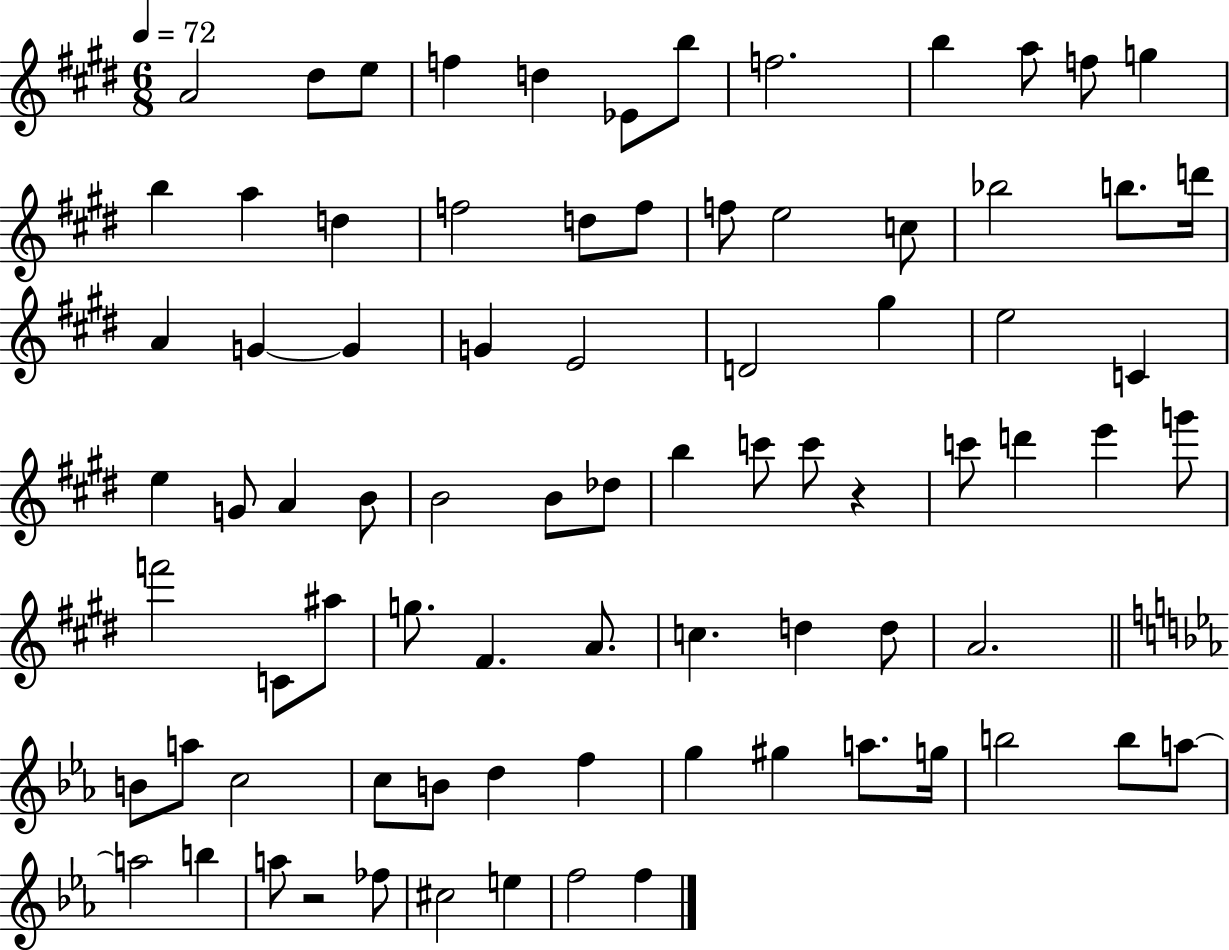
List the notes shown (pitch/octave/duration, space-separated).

A4/h D#5/e E5/e F5/q D5/q Eb4/e B5/e F5/h. B5/q A5/e F5/e G5/q B5/q A5/q D5/q F5/h D5/e F5/e F5/e E5/h C5/e Bb5/h B5/e. D6/s A4/q G4/q G4/q G4/q E4/h D4/h G#5/q E5/h C4/q E5/q G4/e A4/q B4/e B4/h B4/e Db5/e B5/q C6/e C6/e R/q C6/e D6/q E6/q G6/e F6/h C4/e A#5/e G5/e. F#4/q. A4/e. C5/q. D5/q D5/e A4/h. B4/e A5/e C5/h C5/e B4/e D5/q F5/q G5/q G#5/q A5/e. G5/s B5/h B5/e A5/e A5/h B5/q A5/e R/h Fb5/e C#5/h E5/q F5/h F5/q